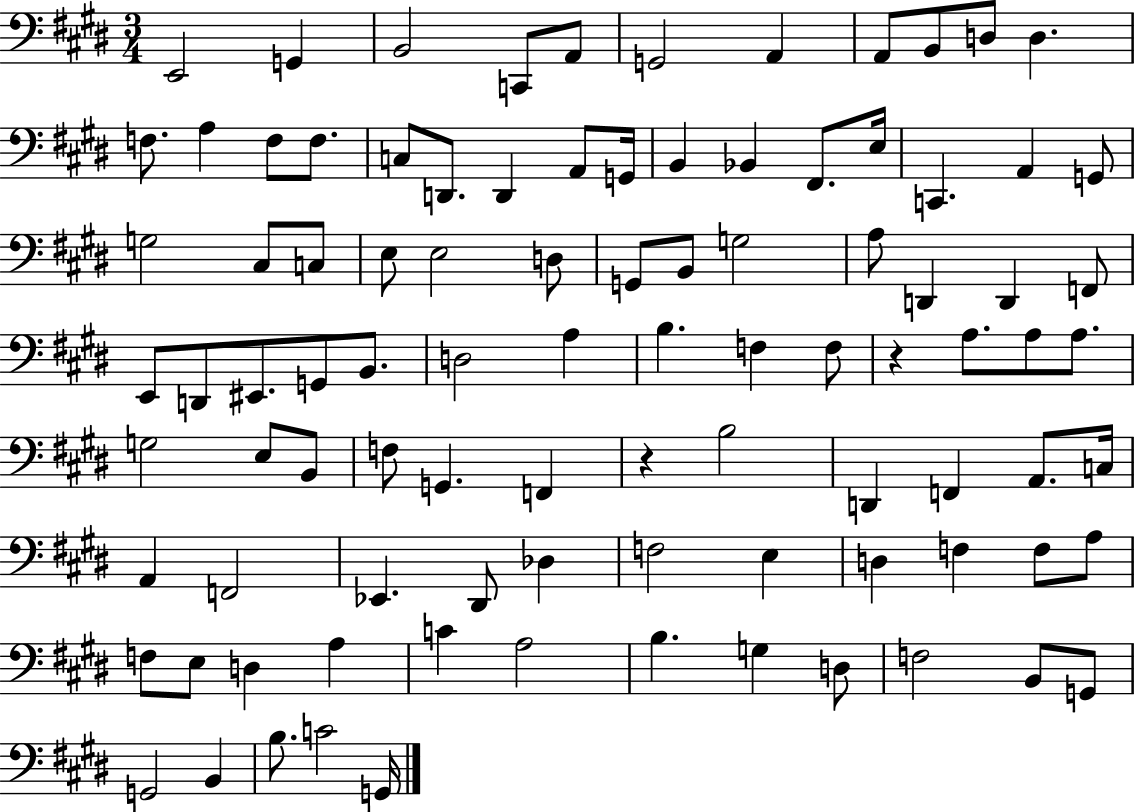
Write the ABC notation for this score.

X:1
T:
M:3/4
L:1/8
K:E clef=bass
E,,4 =G,,2 | B,,4 =C,, A,, | =G,,4 A,,2 | A,, B,, =D, =D,3 |
=F,3/2 A,2 =F, =F,3/2 | =C, =D,,3/2 =D,,2 A,, =G,,/2 | B,,2 _B,,2 F,,3/2 E,/2 | =C,,3 A,,2 =G,, |
=G,4 C, =C, | E, E,4 =D, | =G,, B,, =G,4 | A, =D,,2 =D,,2 =F,, |
E,, =D,, ^E,,3/2 =G,, B,,3/2 | =D,4 A,2 | B,3 =F,2 =F, | z2 A,3/2 A, A,3/2 |
=G,4 E, B,, | =F, =G,,3 =F,,2 | z2 B,4 | =D,,2 =F,,2 A,,3/2 =C,/2 |
A,,2 =F,,4 | _E,,3 D,, _D,2 | =F,4 E,2 | =D,2 =F,2 =F, A, |
=F, E, =D,2 A,2 | =C2 A,4 | B,3 =G,2 =D, | =F,4 B,, =G,, |
=G,,4 B,,2 | B,3/2 =C4 =G,,/2 |]